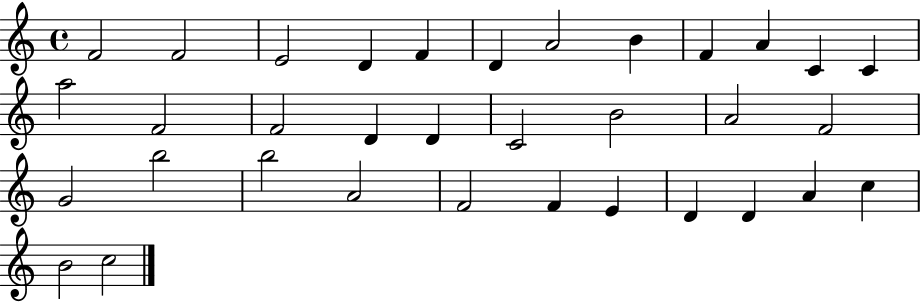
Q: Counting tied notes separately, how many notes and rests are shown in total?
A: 34